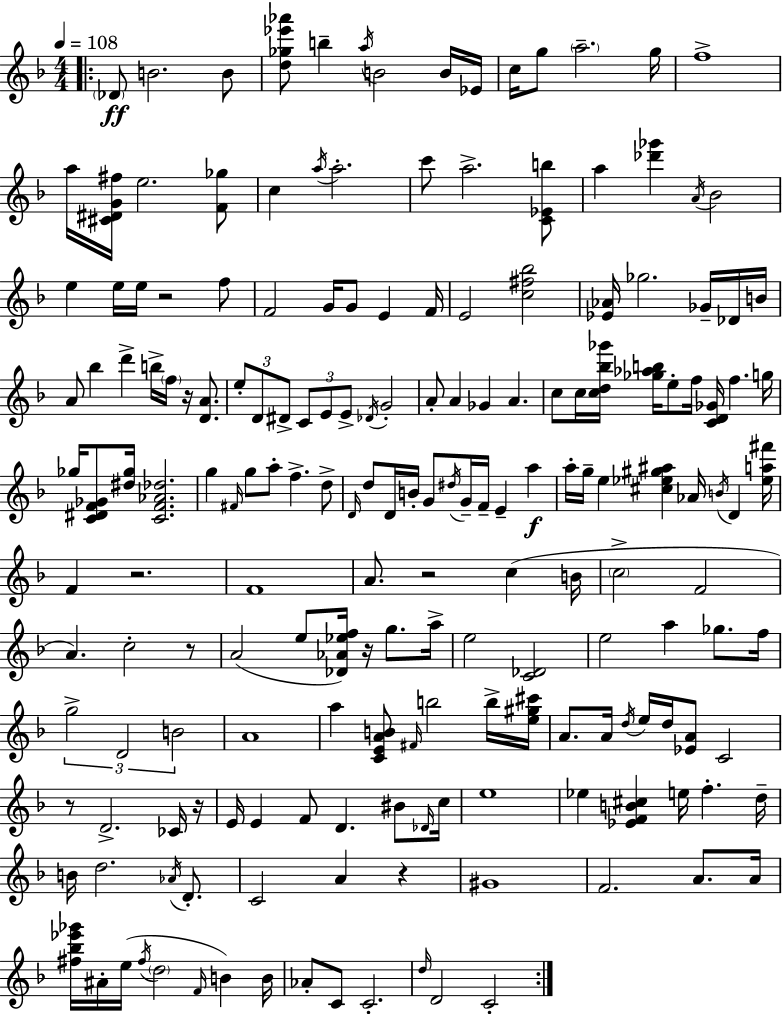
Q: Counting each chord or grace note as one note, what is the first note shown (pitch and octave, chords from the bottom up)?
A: Db4